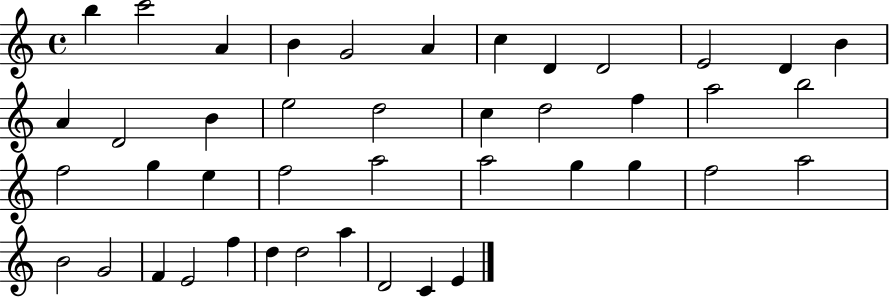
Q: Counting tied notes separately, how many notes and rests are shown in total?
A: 43